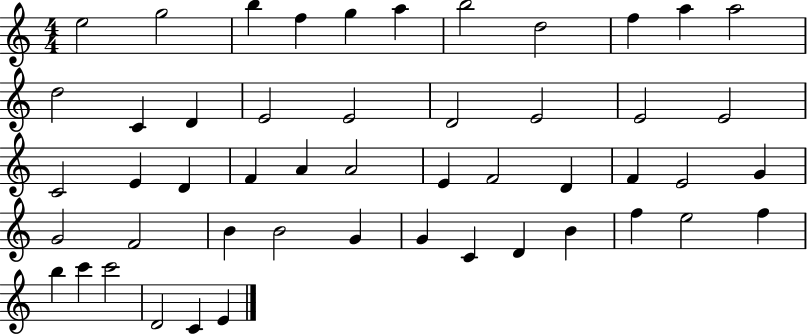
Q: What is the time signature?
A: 4/4